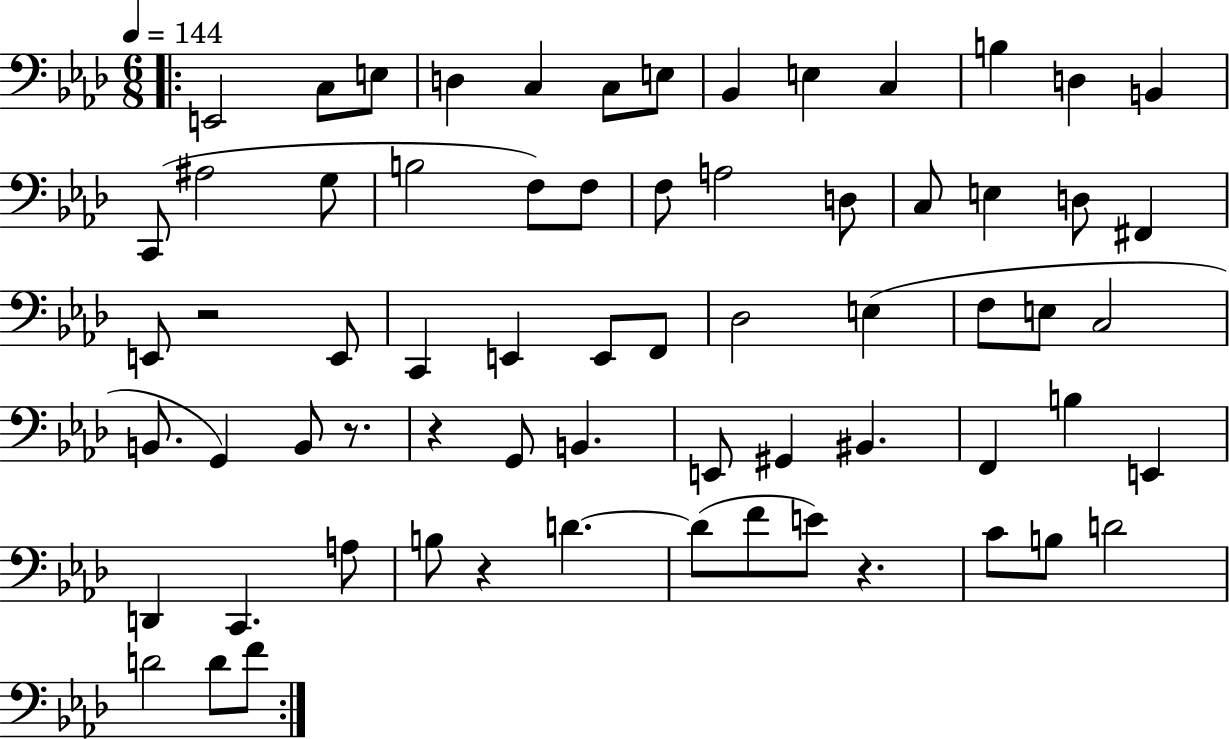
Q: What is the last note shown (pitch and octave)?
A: F4